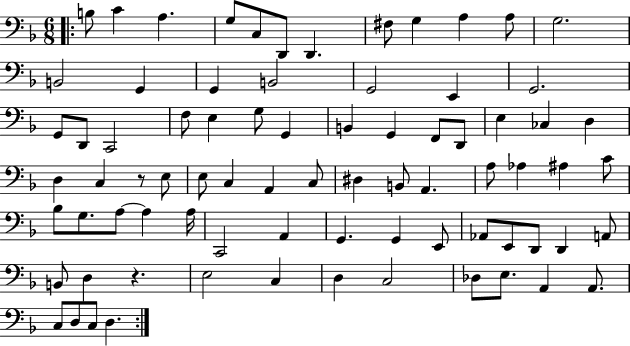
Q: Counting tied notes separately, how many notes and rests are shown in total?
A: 78